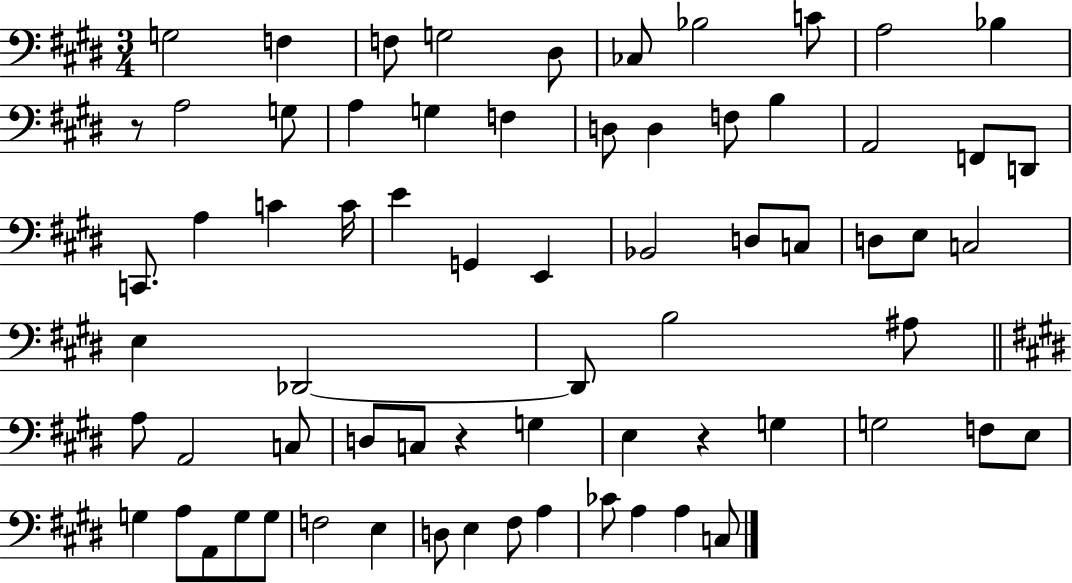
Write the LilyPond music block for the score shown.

{
  \clef bass
  \numericTimeSignature
  \time 3/4
  \key e \major
  g2 f4 | f8 g2 dis8 | ces8 bes2 c'8 | a2 bes4 | \break r8 a2 g8 | a4 g4 f4 | d8 d4 f8 b4 | a,2 f,8 d,8 | \break c,8. a4 c'4 c'16 | e'4 g,4 e,4 | bes,2 d8 c8 | d8 e8 c2 | \break e4 des,2~ | des,8 b2 ais8 | \bar "||" \break \key e \major a8 a,2 c8 | d8 c8 r4 g4 | e4 r4 g4 | g2 f8 e8 | \break g4 a8 a,8 g8 g8 | f2 e4 | d8 e4 fis8 a4 | ces'8 a4 a4 c8 | \break \bar "|."
}